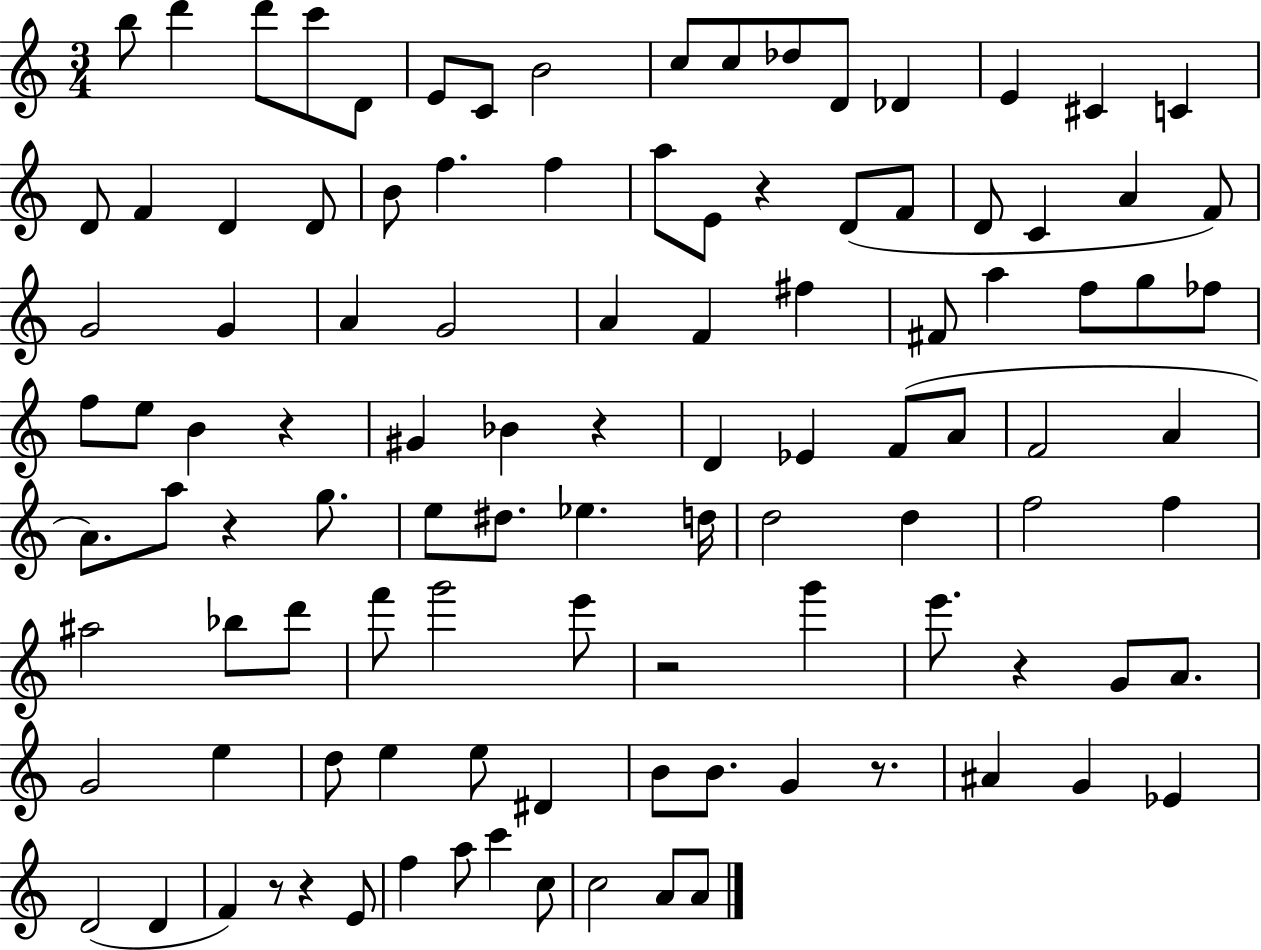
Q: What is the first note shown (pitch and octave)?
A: B5